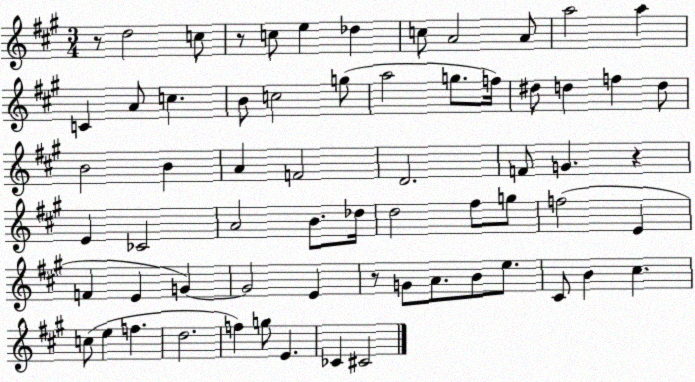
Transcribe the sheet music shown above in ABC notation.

X:1
T:
M:3/4
L:1/8
K:A
z d4 =c | z =c e2 _d2 | =c A4 A | a4 a2 |
=C2 A =c3 | B =c4 (=g | a4 =g3/2 =f/2) | ^d =d2 =f2 =d |
B4 B2 | A2 =F4 | D6 | =F =G3 z2 |
E2 _C4 | A4 B3/2 _d/2 | d4 f =g | (=f4 E2 |
=F2 E2 =G2-) | =G4 E2 | z =G A3/2 B e3/2 | C B2 c3 |
(=c e2 =f3 | d6 | =f2) =g E3 | _C2 ^C4 |]